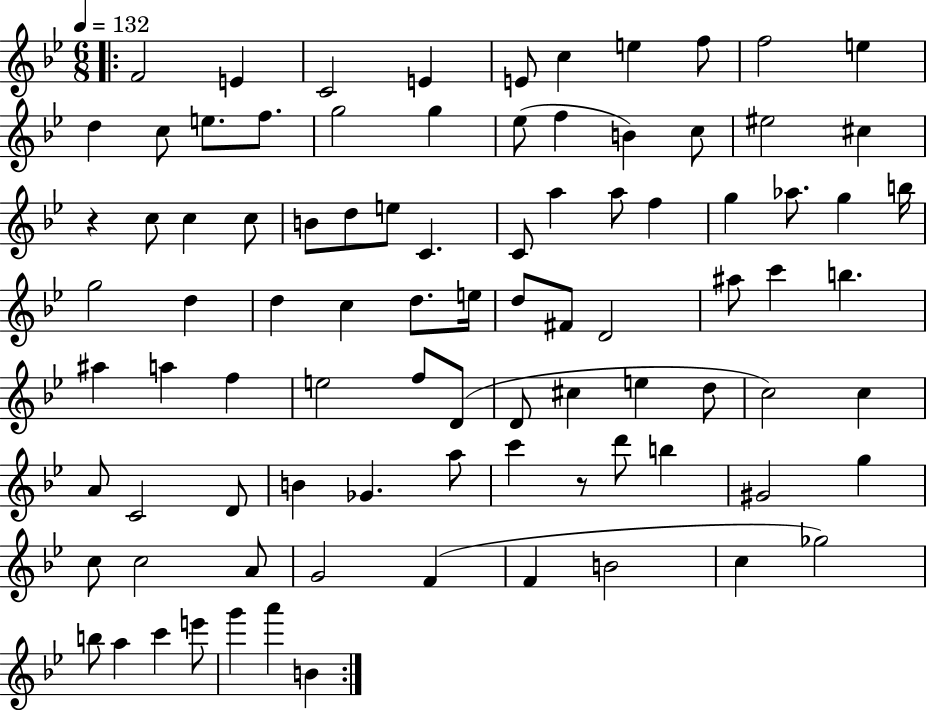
F4/h E4/q C4/h E4/q E4/e C5/q E5/q F5/e F5/h E5/q D5/q C5/e E5/e. F5/e. G5/h G5/q Eb5/e F5/q B4/q C5/e E#5/h C#5/q R/q C5/e C5/q C5/e B4/e D5/e E5/e C4/q. C4/e A5/q A5/e F5/q G5/q Ab5/e. G5/q B5/s G5/h D5/q D5/q C5/q D5/e. E5/s D5/e F#4/e D4/h A#5/e C6/q B5/q. A#5/q A5/q F5/q E5/h F5/e D4/e D4/e C#5/q E5/q D5/e C5/h C5/q A4/e C4/h D4/e B4/q Gb4/q. A5/e C6/q R/e D6/e B5/q G#4/h G5/q C5/e C5/h A4/e G4/h F4/q F4/q B4/h C5/q Gb5/h B5/e A5/q C6/q E6/e G6/q A6/q B4/q